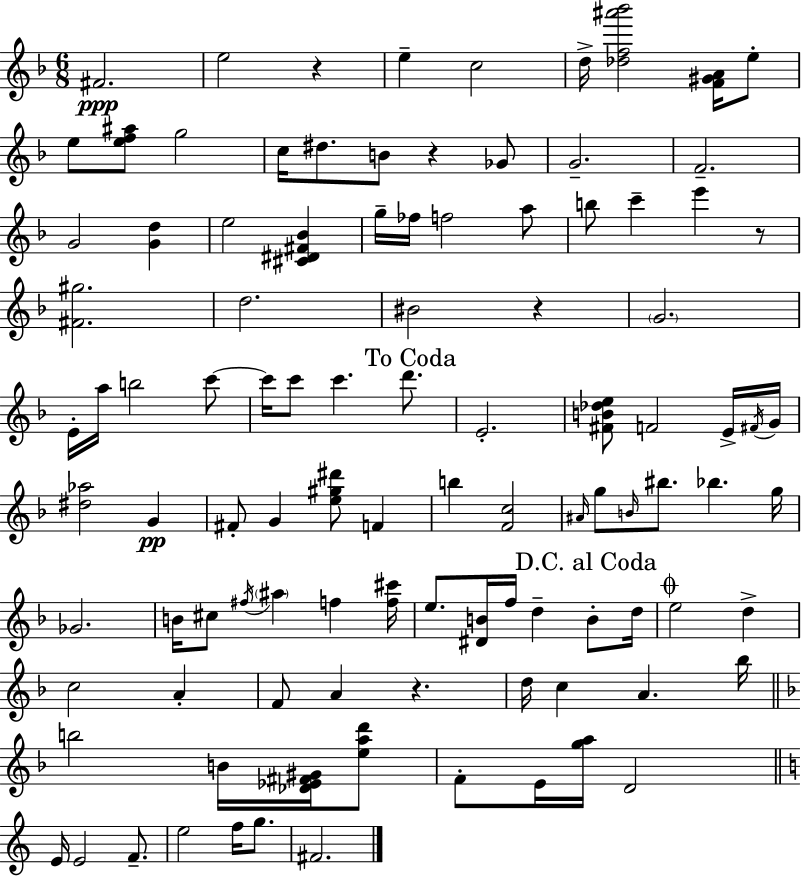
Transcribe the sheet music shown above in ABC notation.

X:1
T:
M:6/8
L:1/8
K:Dm
!ppp!^F6 | e4 z2 | !tenuto!e2 c4 | !accent!d/2 [_df^a'b']4 [F^G=A]/2 .e |
e [ef^a] g4 | c/2 ^d3/2 =B z2 _G | !tenuto!G6 | !tenuto!F6 |
G4 [Gd]2 | e4 [^C^D^FB]2 | !tenuto!g/2 _f/2 =f4 a | =b !tenuto!c'2 e'2 z |
[^F^g]6 | d6 | ^B4 z2 | G6 |
.E/2 a/2 =b4 c'- | c'/2 c' c'3 d'3/2 "^To Coda"| .E6 | [^F=B_de] =F4 !accent!E/2 {/^F/2} G/2 |
[^d_a]4 !pp!G2 | .^F G2 [e^g^d'] =F2 | =b2 [Fc]4 | {^A/2} g {=B/2} ^b3/2 _b3 g/2 |
_G6 | =B/2 ^c {/^f/2} ^a2 =f2 [=f^c']/2 | e3/2 [^D=B]/2 f/2 !tenuto!=d2 .=B =d/2 "^D.C. al Coda"| !coda!e4 !accent!d2 |
c4 .A2 | F A2 z3 | d/2 c2 A3 b/2 ||
K:Dm
=b4 =B/2 [_D_E^F^G]/2 [=ea=d'] | .F E/2 [ga]/2 D4 ||
K:Am
E/2 E4 !tenuto!F3/2 | e4 f/2 g3/2 | ^F6 |]